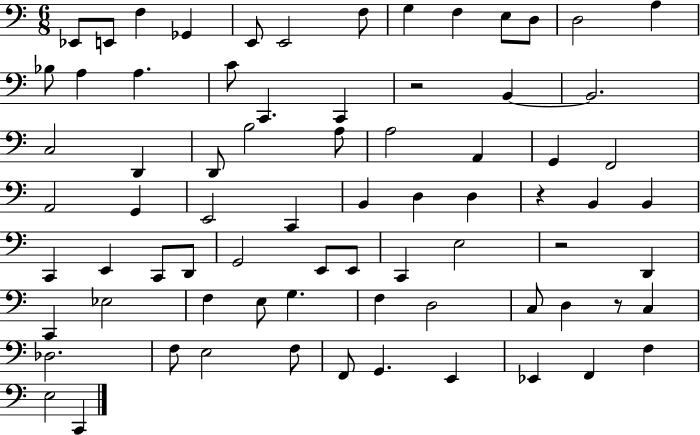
{
  \clef bass
  \numericTimeSignature
  \time 6/8
  \key c \major
  ees,8 e,8 f4 ges,4 | e,8 e,2 f8 | g4 f4 e8 d8 | d2 a4 | \break bes8 a4 a4. | c'8 c,4. c,4 | r2 b,4~ | b,2. | \break c2 d,4 | d,8 b2 a8 | a2 a,4 | g,4 f,2 | \break a,2 g,4 | e,2 c,4 | b,4 d4 d4 | r4 b,4 b,4 | \break c,4 e,4 c,8 d,8 | g,2 e,8 e,8 | c,4 e2 | r2 d,4 | \break c,4 ees2 | f4 e8 g4. | f4 d2 | c8 d4 r8 c4 | \break des2. | f8 e2 f8 | f,8 g,4. e,4 | ees,4 f,4 f4 | \break e2 c,4 | \bar "|."
}